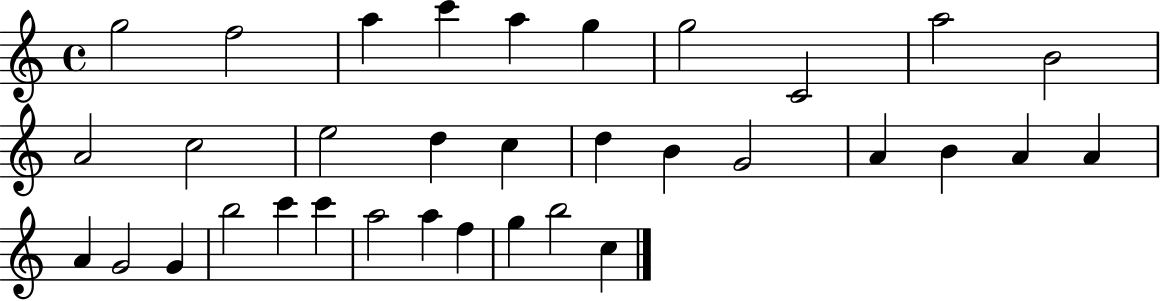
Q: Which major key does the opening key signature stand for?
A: C major